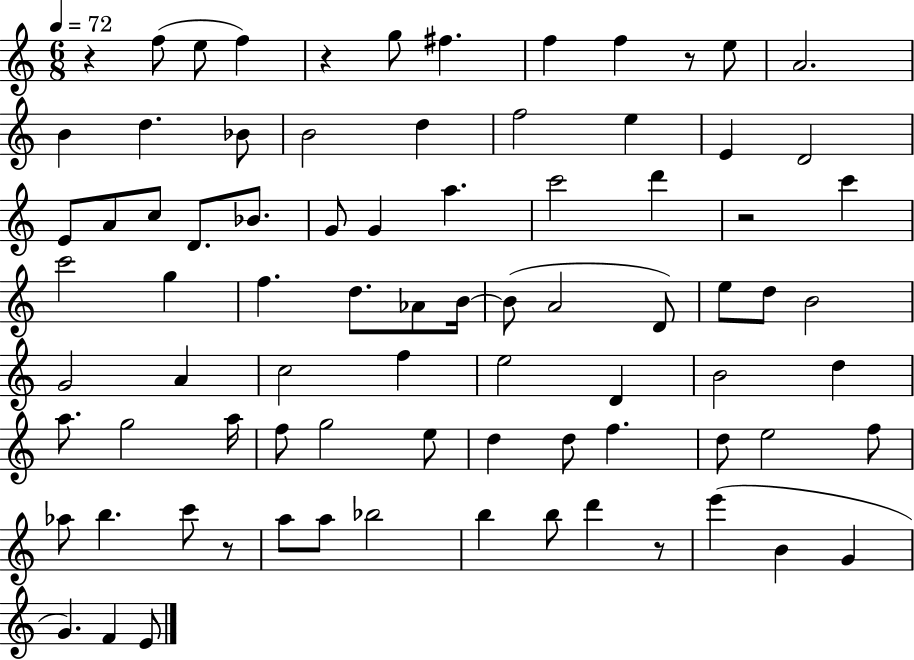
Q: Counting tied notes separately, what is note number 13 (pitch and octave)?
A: B4